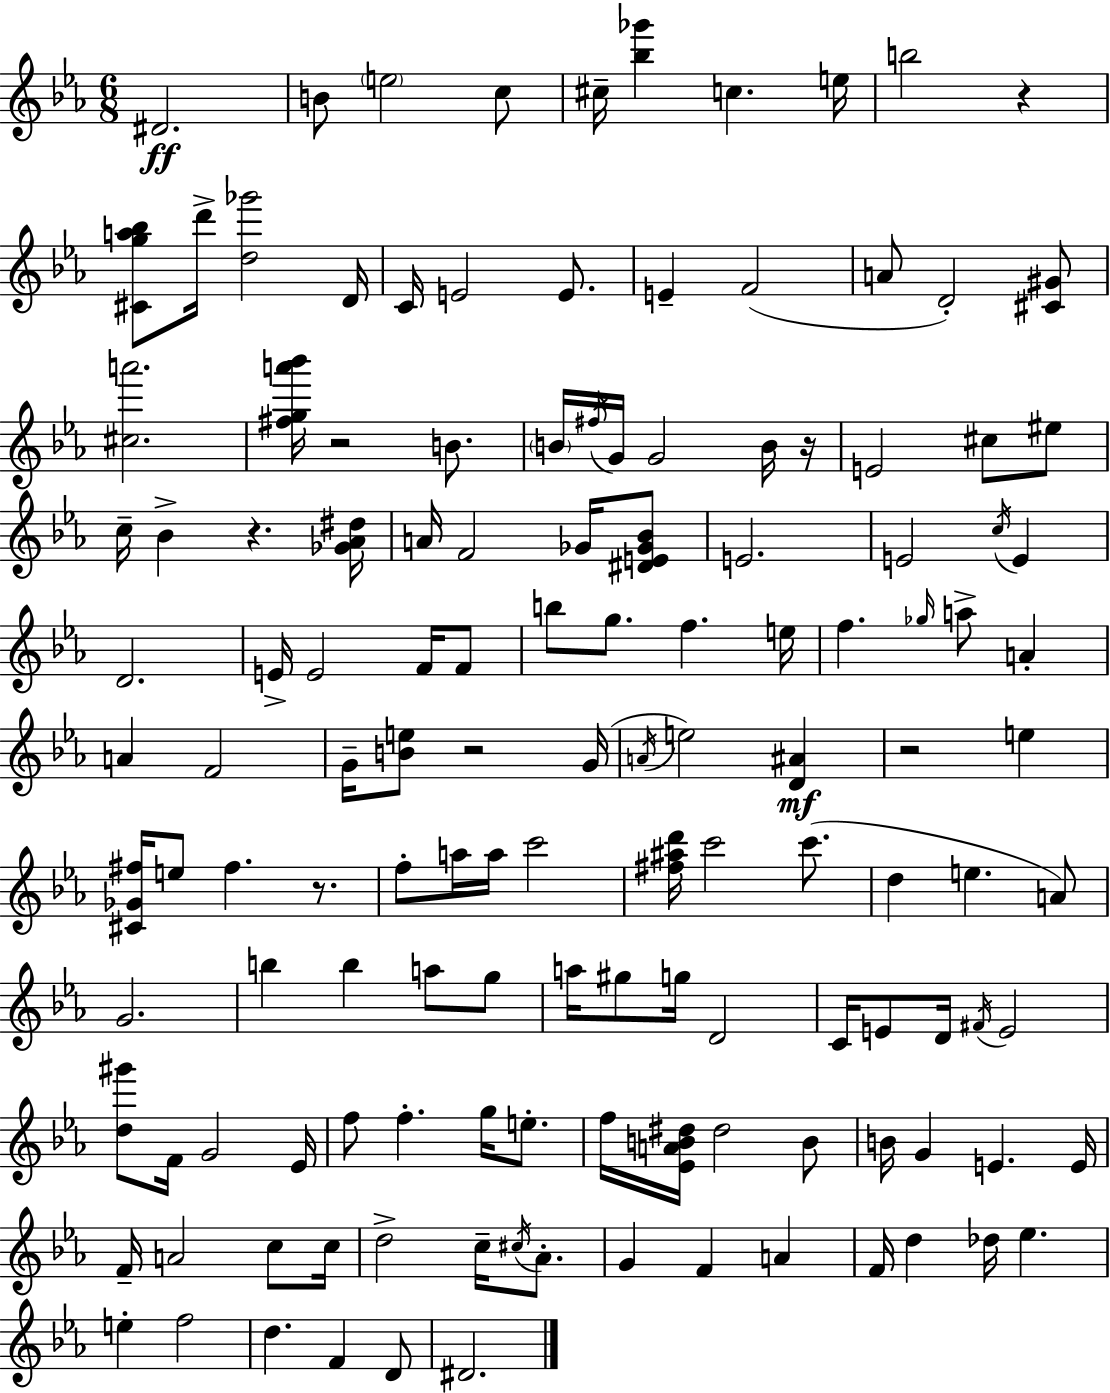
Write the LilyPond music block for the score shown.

{
  \clef treble
  \numericTimeSignature
  \time 6/8
  \key c \minor
  dis'2.\ff | b'8 \parenthesize e''2 c''8 | cis''16-- <bes'' ges'''>4 c''4. e''16 | b''2 r4 | \break <cis' g'' a'' bes''>8 d'''16-> <d'' ges'''>2 d'16 | c'16 e'2 e'8. | e'4-- f'2( | a'8 d'2-.) <cis' gis'>8 | \break <cis'' a'''>2. | <fis'' g'' a''' bes'''>16 r2 b'8. | \parenthesize b'16 \acciaccatura { fis''16 } g'16 g'2 b'16 r16 | e'2 cis''8 eis''8 | \break c''16-- bes'4-> r4. <ges' aes' dis''>16 | a'16 f'2 ges'16 <dis' e' ges' bes'>8 | e'2. | e'2 \acciaccatura { c''16 } e'4 | \break d'2. | e'16-> e'2 f'16 f'8 | b''8 g''8. f''4. e''16 | f''4. \grace { ges''16 } a''8-> a'4-. | \break a'4 f'2 | g'16-- <b' e''>8 r2 g'16( | \acciaccatura { a'16 } e''2) <d' ais'>4\mf | r2 e''4 | \break <cis' ges' fis''>16 e''8 fis''4. r8. | f''8-. a''16 a''16 c'''2 | <fis'' ais'' d'''>16 c'''2 c'''8.( | d''4 e''4. a'8) | \break g'2. | b''4 b''4 a''8 g''8 | a''16 gis''8 g''16 d'2 | c'16 e'8 d'16 \acciaccatura { fis'16 } e'2 | \break <d'' gis'''>8 f'16 g'2 ees'16 | f''8 f''4.-. g''16 e''8.-. | f''16 <ees' a' b' dis''>16 dis''2 b'8 | b'16 g'4 e'4. e'16 | \break f'16-- a'2 c''8 c''16 | d''2-> c''16-- \acciaccatura { cis''16 } aes'8.-. | g'4 f'4 a'4 | f'16 d''4 des''16 ees''4. | \break e''4-. f''2 | d''4. f'4 d'8 | dis'2. | \bar "|."
}